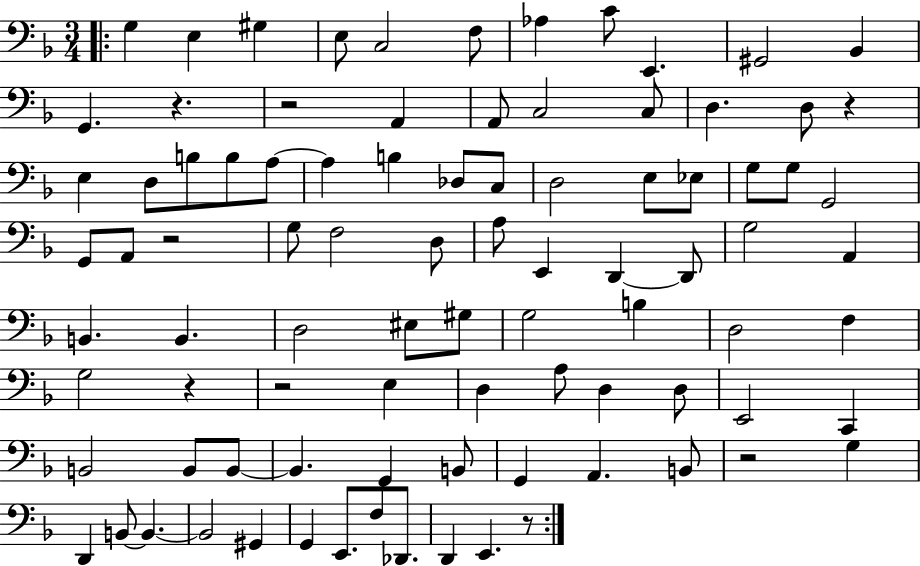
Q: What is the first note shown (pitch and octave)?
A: G3